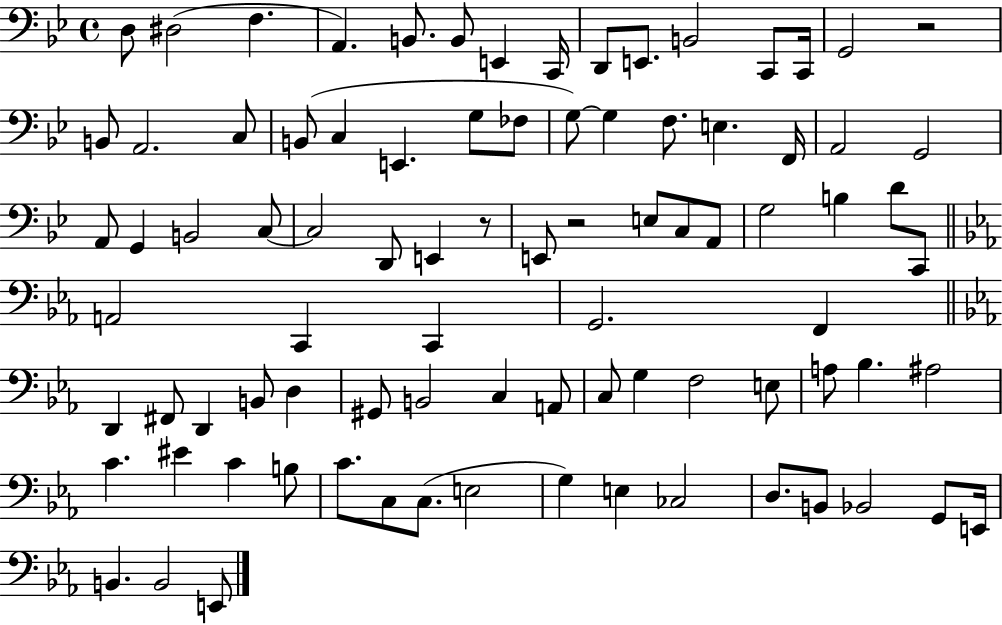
D3/e D#3/h F3/q. A2/q. B2/e. B2/e E2/q C2/s D2/e E2/e. B2/h C2/e C2/s G2/h R/h B2/e A2/h. C3/e B2/e C3/q E2/q. G3/e Fb3/e G3/e G3/q F3/e. E3/q. F2/s A2/h G2/h A2/e G2/q B2/h C3/e C3/h D2/e E2/q R/e E2/e R/h E3/e C3/e A2/e G3/h B3/q D4/e C2/e A2/h C2/q C2/q G2/h. F2/q D2/q F#2/e D2/q B2/e D3/q G#2/e B2/h C3/q A2/e C3/e G3/q F3/h E3/e A3/e Bb3/q. A#3/h C4/q. E#4/q C4/q B3/e C4/e. C3/e C3/e. E3/h G3/q E3/q Cb3/h D3/e. B2/e Bb2/h G2/e E2/s B2/q. B2/h E2/e